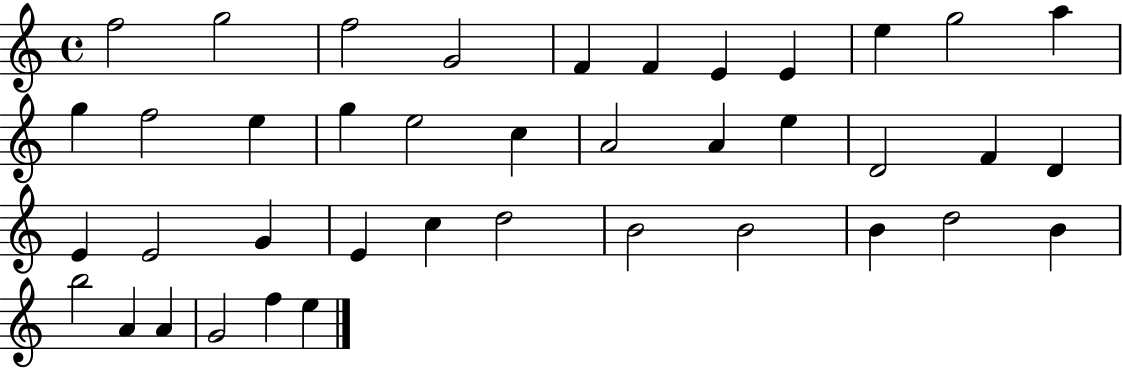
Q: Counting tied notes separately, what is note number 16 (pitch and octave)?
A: E5